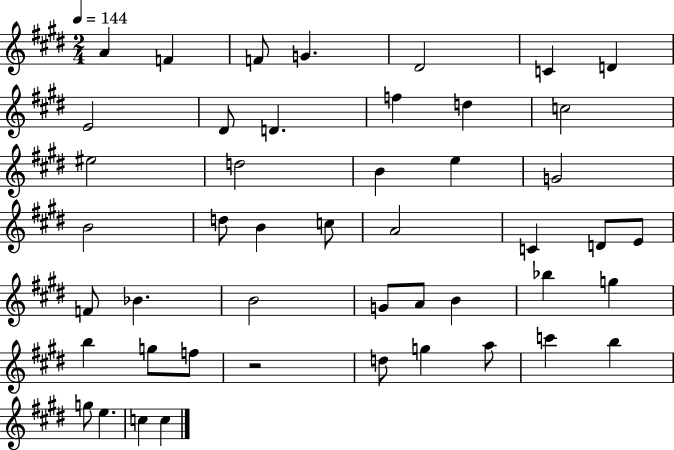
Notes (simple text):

A4/q F4/q F4/e G4/q. D#4/h C4/q D4/q E4/h D#4/e D4/q. F5/q D5/q C5/h E#5/h D5/h B4/q E5/q G4/h B4/h D5/e B4/q C5/e A4/h C4/q D4/e E4/e F4/e Bb4/q. B4/h G4/e A4/e B4/q Bb5/q G5/q B5/q G5/e F5/e R/h D5/e G5/q A5/e C6/q B5/q G5/e E5/q. C5/q C5/q